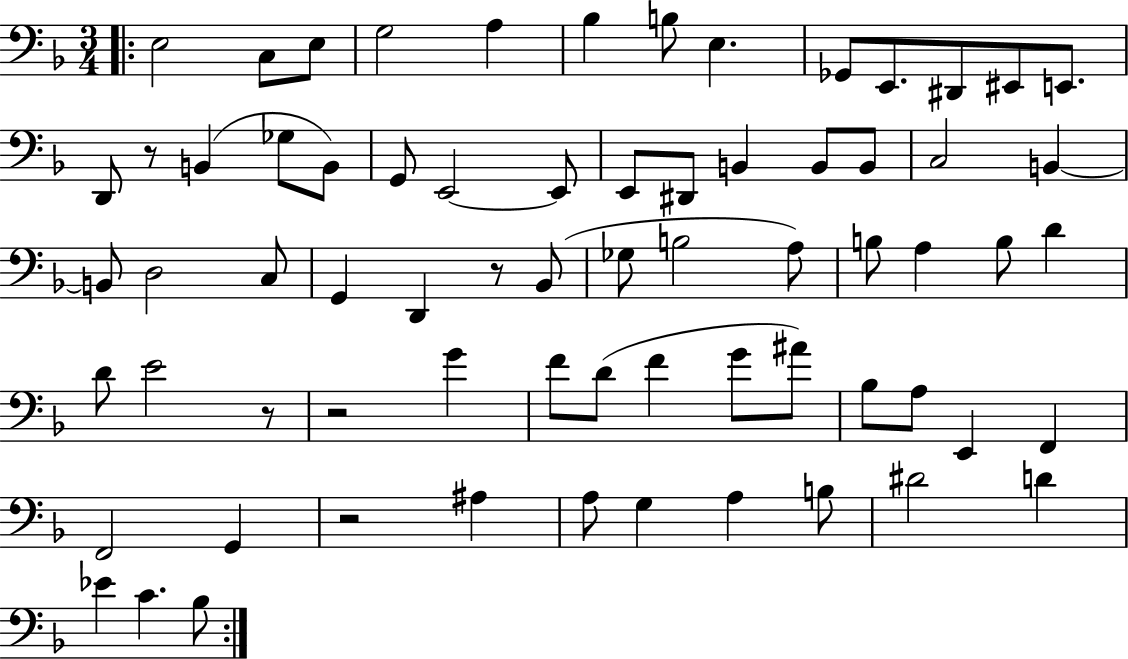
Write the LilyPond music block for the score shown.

{
  \clef bass
  \numericTimeSignature
  \time 3/4
  \key f \major
  \repeat volta 2 { \bar ".|:" e2 c8 e8 | g2 a4 | bes4 b8 e4. | ges,8 e,8. dis,8 eis,8 e,8. | \break d,8 r8 b,4( ges8 b,8) | g,8 e,2~ e,8 | e,8 dis,8 b,4 b,8 b,8 | c2 b,4~ | \break b,8 d2 c8 | g,4 d,4 r8 bes,8( | ges8 b2 a8) | b8 a4 b8 d'4 | \break d'8 e'2 r8 | r2 g'4 | f'8 d'8( f'4 g'8 ais'8) | bes8 a8 e,4 f,4 | \break f,2 g,4 | r2 ais4 | a8 g4 a4 b8 | dis'2 d'4 | \break ees'4 c'4. bes8 | }
}